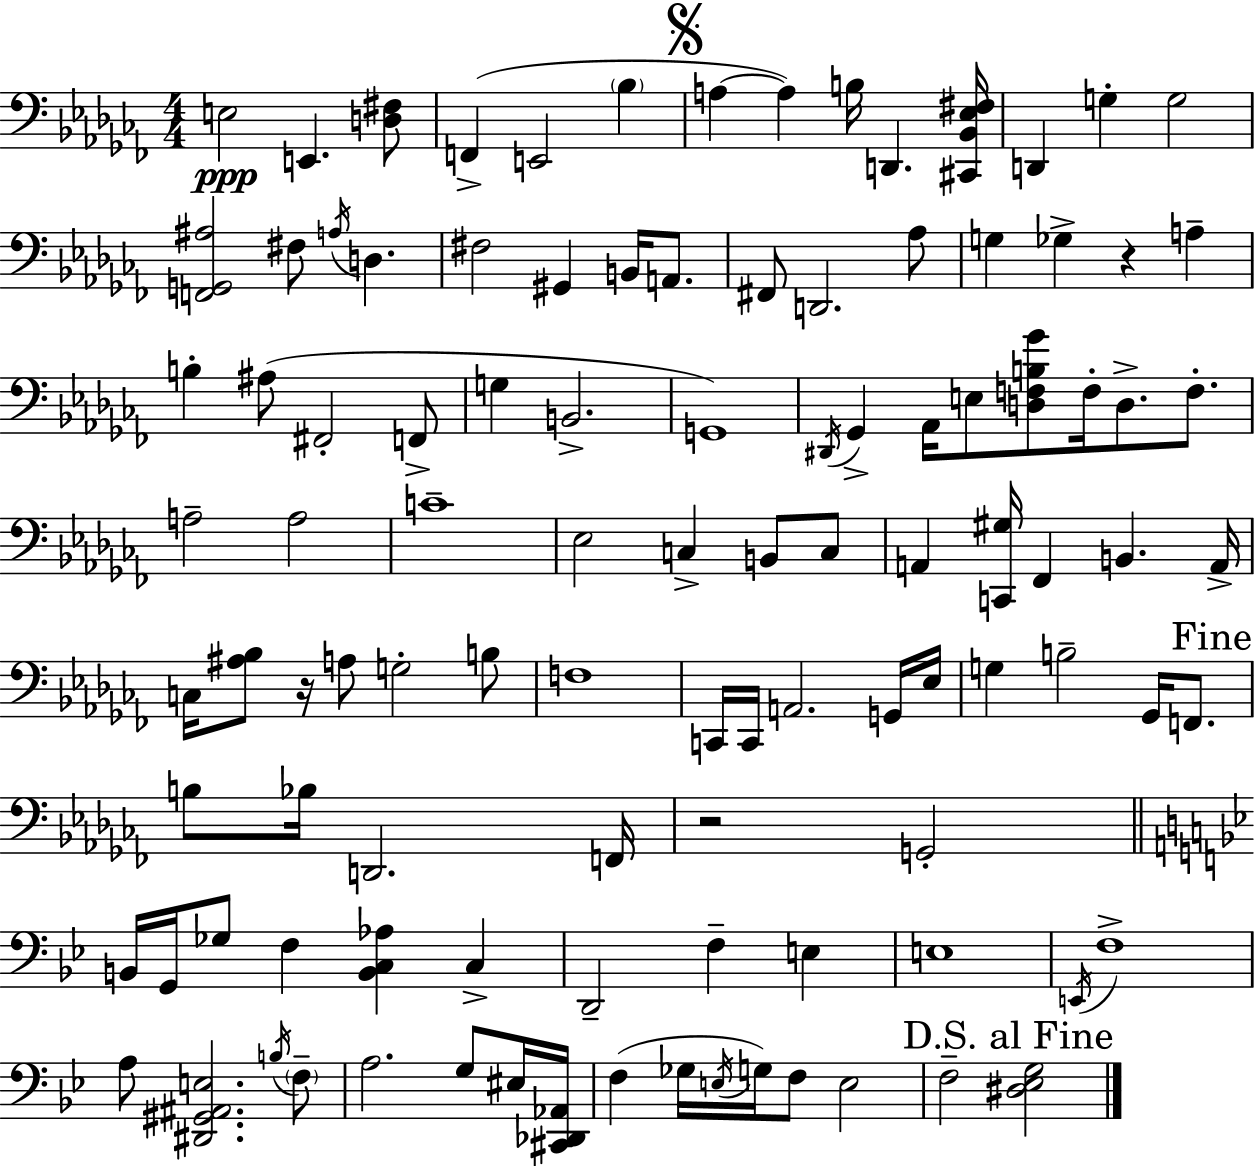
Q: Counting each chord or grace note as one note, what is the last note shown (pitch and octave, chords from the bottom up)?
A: [D#3,Eb3,G3]